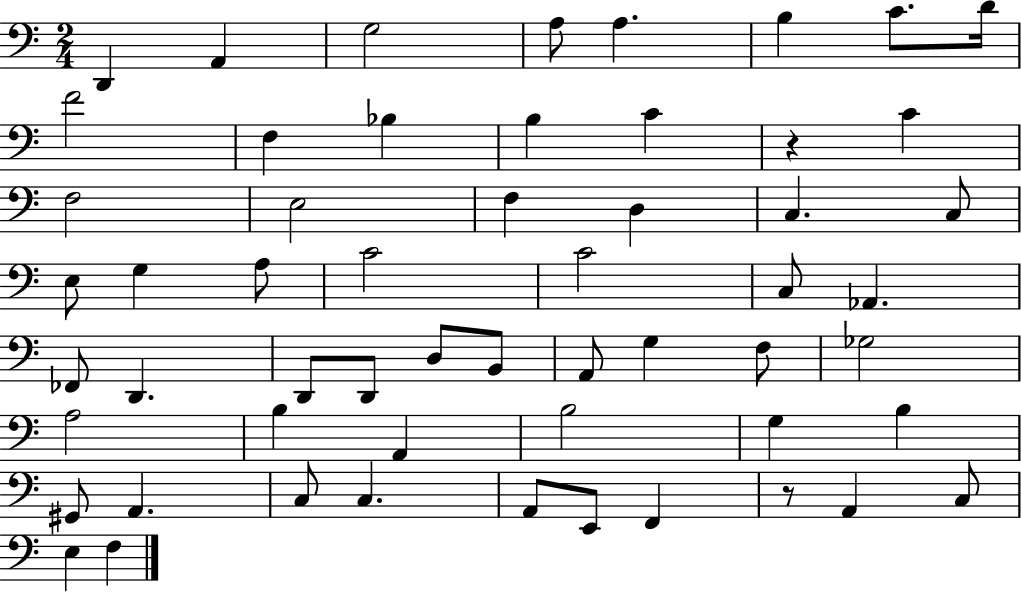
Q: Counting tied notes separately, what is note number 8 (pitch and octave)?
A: D4